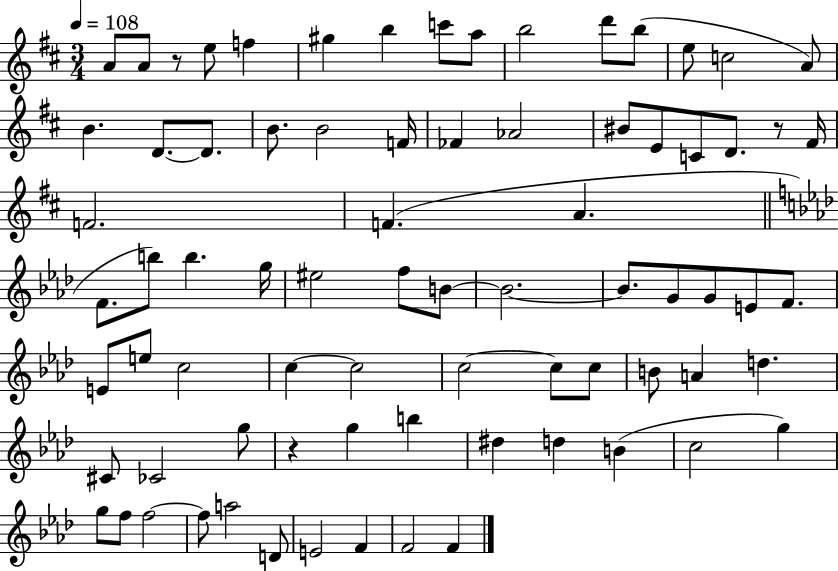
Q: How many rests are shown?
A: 3